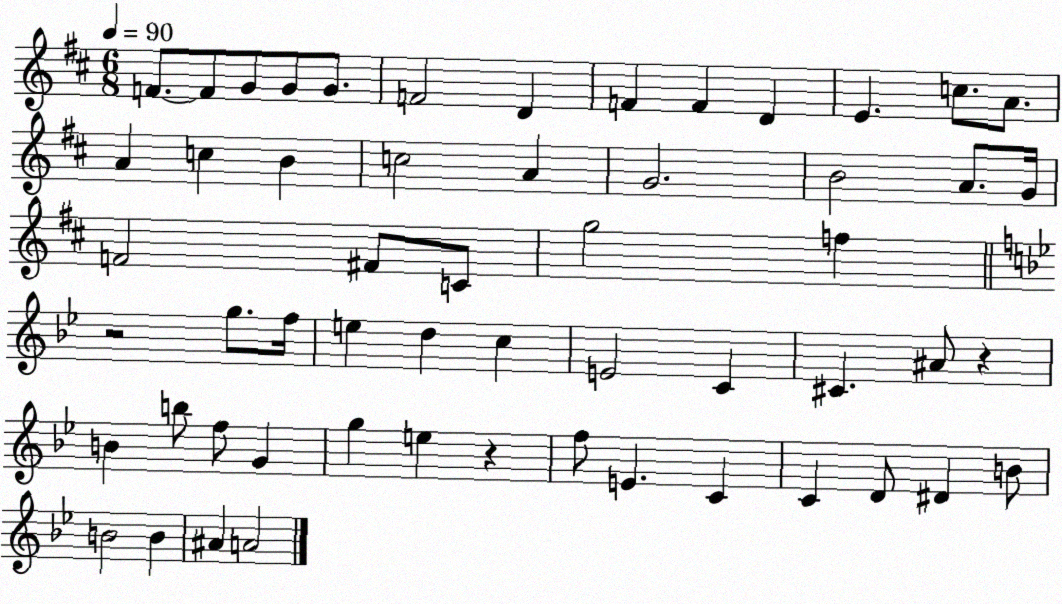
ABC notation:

X:1
T:
M:6/8
L:1/8
Q:1/4=90
K:D
=F3/2- =F G G G3/2 | =F4 D2 | =F2 =F2 D2 | E3 =c3/2 A3/2 |
A2 =c2 B2 | =c4 A2 | G6 | B4 A3/2 G/2 |
=F4 ^F =C | g4 =f2 ||
K:Bb
z4 g3/2 f/2 | =e2 d2 c2 | =E4 C2 | ^C3 ^A z2 |
=B2 =b f G2 | g2 =e2 z2 | f =E3 C2 | C2 D ^D2 =B |
=B4 =B2 | ^A2 =A4 |]